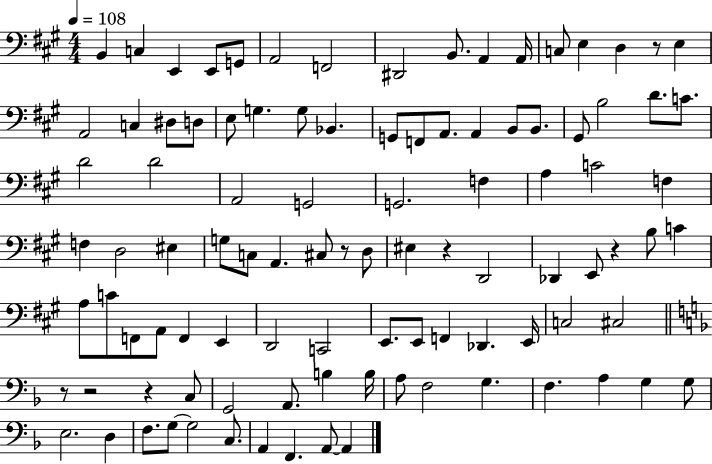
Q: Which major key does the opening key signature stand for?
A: A major